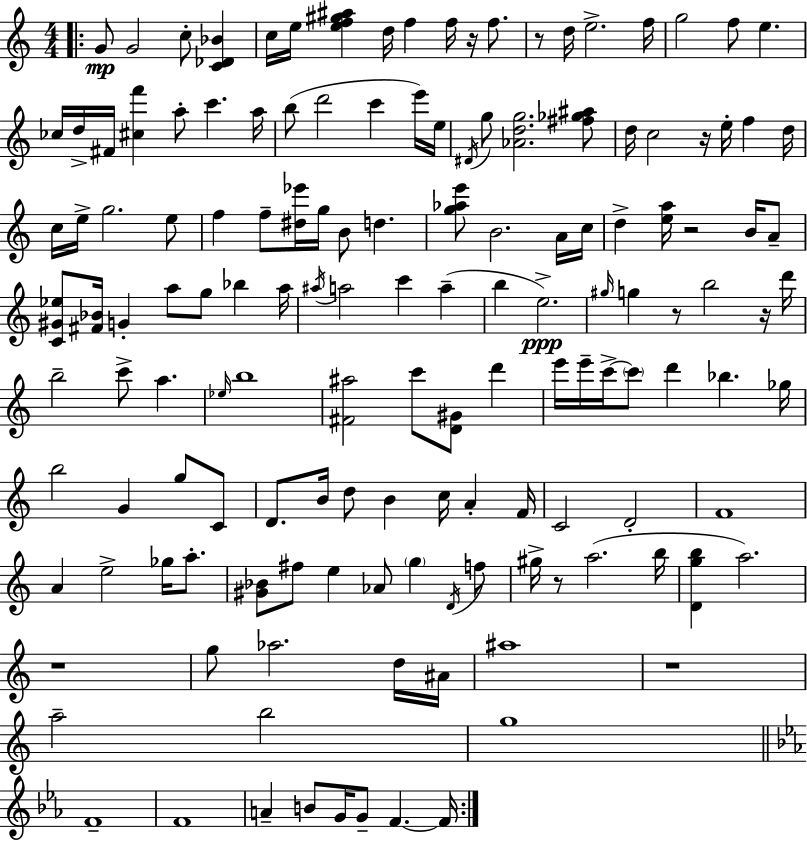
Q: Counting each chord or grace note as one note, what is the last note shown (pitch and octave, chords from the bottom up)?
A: F4